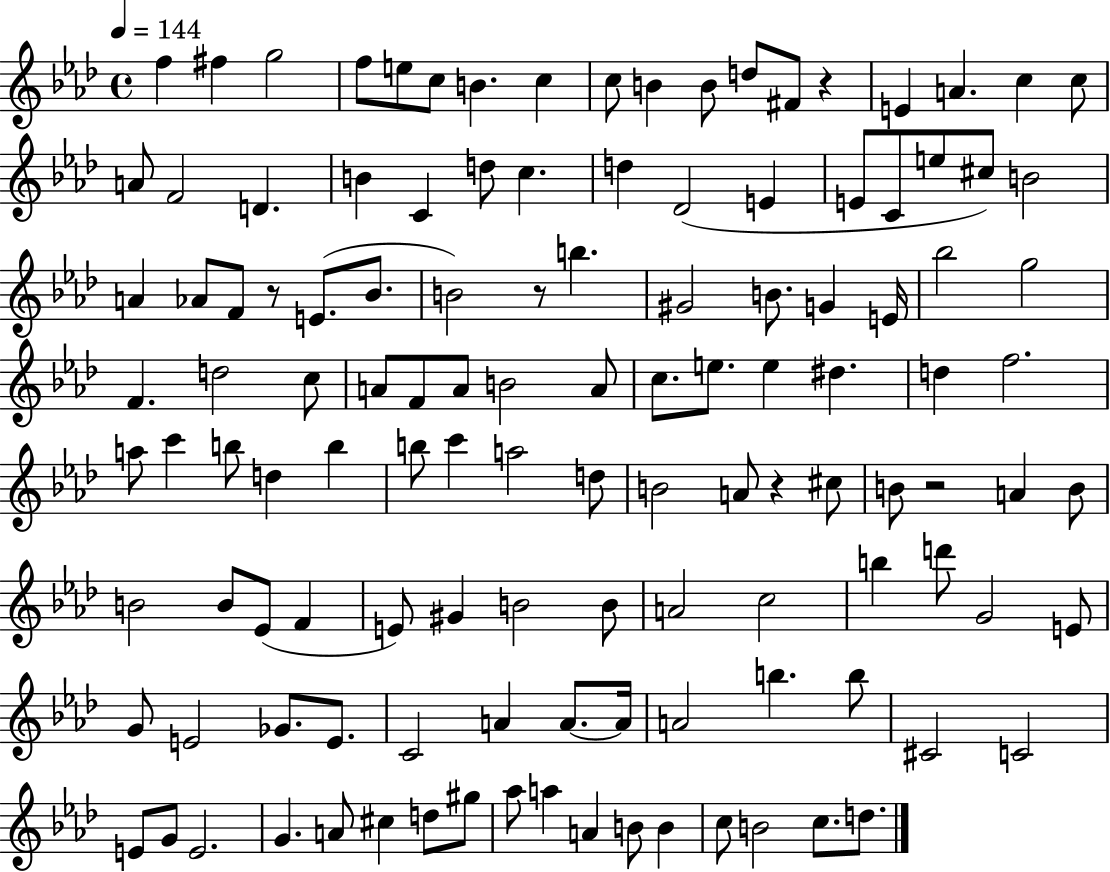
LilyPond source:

{
  \clef treble
  \time 4/4
  \defaultTimeSignature
  \key aes \major
  \tempo 4 = 144
  f''4 fis''4 g''2 | f''8 e''8 c''8 b'4. c''4 | c''8 b'4 b'8 d''8 fis'8 r4 | e'4 a'4. c''4 c''8 | \break a'8 f'2 d'4. | b'4 c'4 d''8 c''4. | d''4 des'2( e'4 | e'8 c'8 e''8 cis''8) b'2 | \break a'4 aes'8 f'8 r8 e'8.( bes'8. | b'2) r8 b''4. | gis'2 b'8. g'4 e'16 | bes''2 g''2 | \break f'4. d''2 c''8 | a'8 f'8 a'8 b'2 a'8 | c''8. e''8. e''4 dis''4. | d''4 f''2. | \break a''8 c'''4 b''8 d''4 b''4 | b''8 c'''4 a''2 d''8 | b'2 a'8 r4 cis''8 | b'8 r2 a'4 b'8 | \break b'2 b'8 ees'8( f'4 | e'8) gis'4 b'2 b'8 | a'2 c''2 | b''4 d'''8 g'2 e'8 | \break g'8 e'2 ges'8. e'8. | c'2 a'4 a'8.~ a'16 | a'2 b''4. b''8 | cis'2 c'2 | \break e'8 g'8 e'2. | g'4. a'8 cis''4 d''8 gis''8 | aes''8 a''4 a'4 b'8 b'4 | c''8 b'2 c''8. d''8. | \break \bar "|."
}